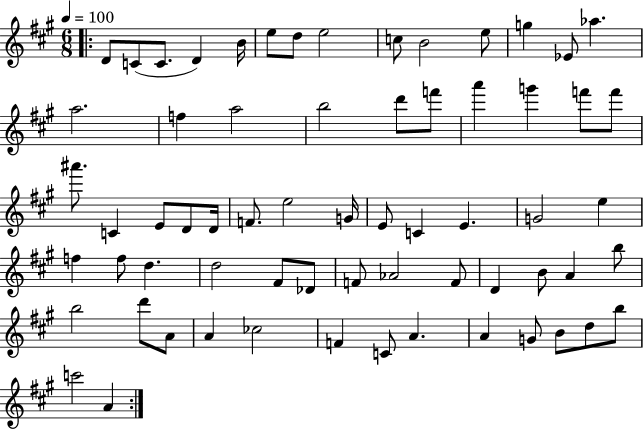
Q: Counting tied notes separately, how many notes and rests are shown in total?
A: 65